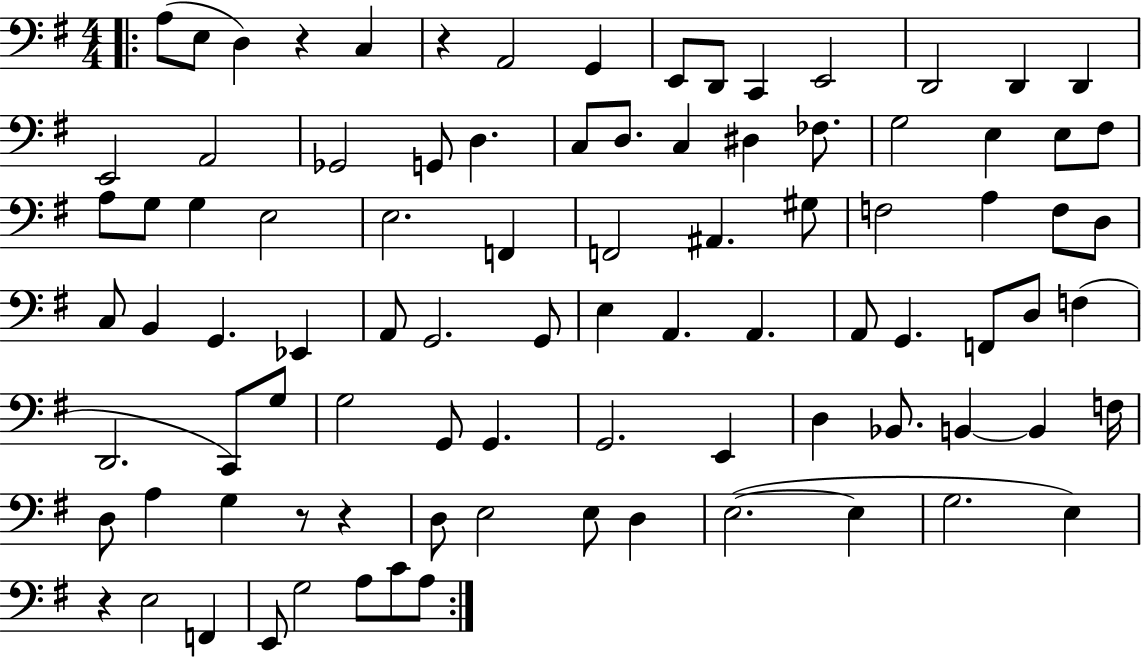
X:1
T:
M:4/4
L:1/8
K:G clef=bass
|: (A, E, D,2) z2 C,2 | z2 A,,4 G,,2 | E,, D,, C,,2 E,,4 | D,,4 D,,2 D,,2 |
E,,4 A,,4 | _G,,4 =G,, D,3 | C, D,3/2 C,2 ^D,2 _F,3/2 | G,4 E,2 E, F, |
A, G, G,2 E,4 | E,6 =F,,2 | =F,,4 ^A,,3 ^G, | =F,4 A,2 =F, D, |
C, B,,2 G,,3 _E,,2 | A,, G,,6 G,, | E,2 A,,3 A,,3 | A,, G,,3 =F,, D, (=F,2 |
D,,6 C,,) G, | G,4 G,, G,,3 | G,,6 E,,2 | D,2 _B,,3/2 =B,,2- =B,,2 =F,/2 |
D, A,2 G,2 z z2 | D, E,4 E, D,2 | (E,6- E,2 | G,6 E,2) |
z2 E,4 =F,,2 | E,, G,4 A, C A, :|